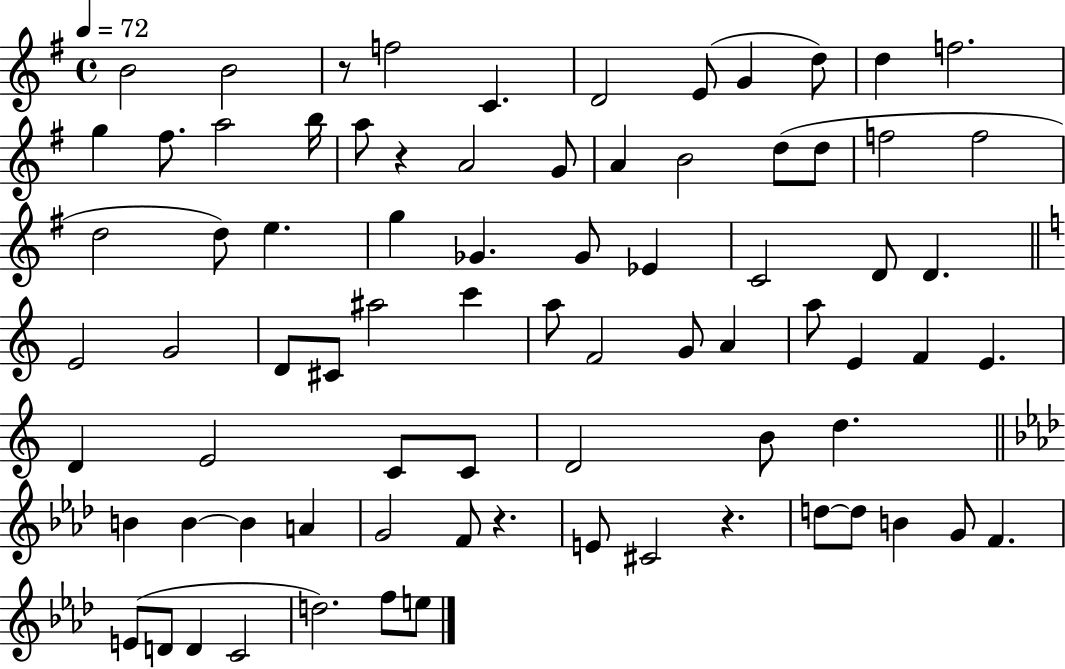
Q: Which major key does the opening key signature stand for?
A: G major